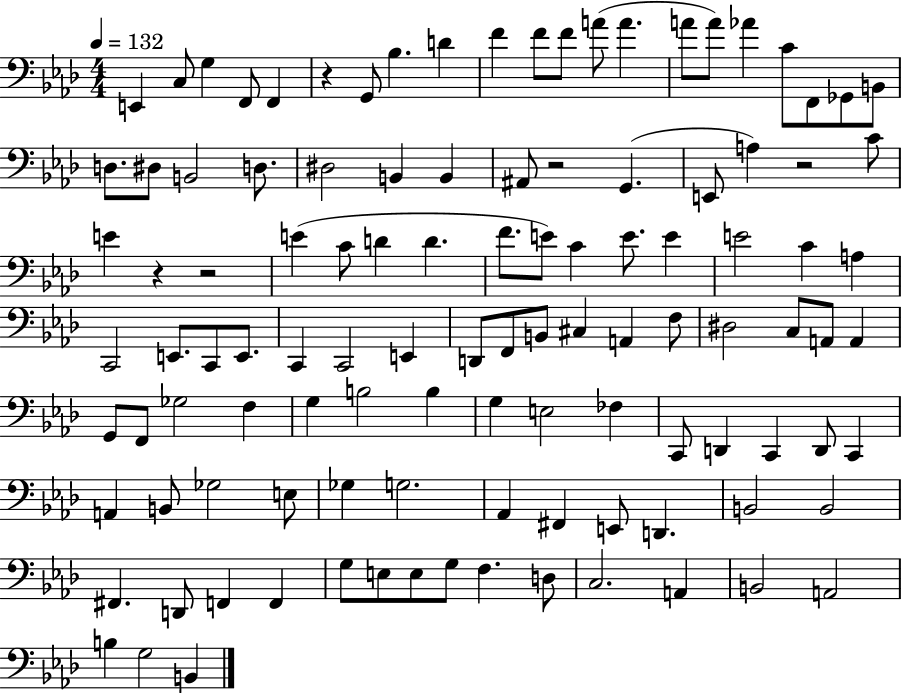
{
  \clef bass
  \numericTimeSignature
  \time 4/4
  \key aes \major
  \tempo 4 = 132
  e,4 c8 g4 f,8 f,4 | r4 g,8 bes4. d'4 | f'4 f'8 f'8 a'8( a'4. | a'8 a'8) aes'4 c'8 f,8 ges,8 b,8 | \break d8. dis8 b,2 d8. | dis2 b,4 b,4 | ais,8 r2 g,4.( | e,8 a4) r2 c'8 | \break e'4 r4 r2 | e'4( c'8 d'4 d'4. | f'8. e'8) c'4 e'8. e'4 | e'2 c'4 a4 | \break c,2 e,8. c,8 e,8. | c,4 c,2 e,4 | d,8 f,8 b,8 cis4 a,4 f8 | dis2 c8 a,8 a,4 | \break g,8 f,8 ges2 f4 | g4 b2 b4 | g4 e2 fes4 | c,8 d,4 c,4 d,8 c,4 | \break a,4 b,8 ges2 e8 | ges4 g2. | aes,4 fis,4 e,8 d,4. | b,2 b,2 | \break fis,4. d,8 f,4 f,4 | g8 e8 e8 g8 f4. d8 | c2. a,4 | b,2 a,2 | \break b4 g2 b,4 | \bar "|."
}